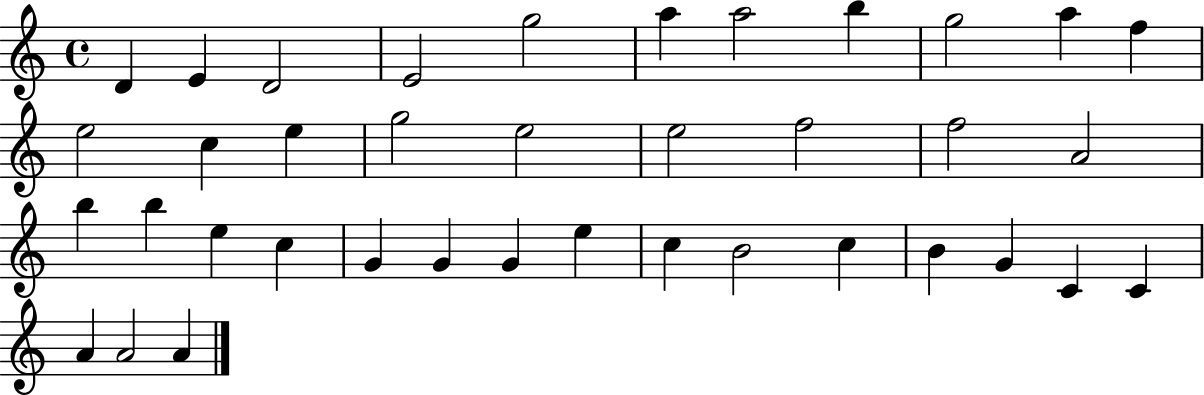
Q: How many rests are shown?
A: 0